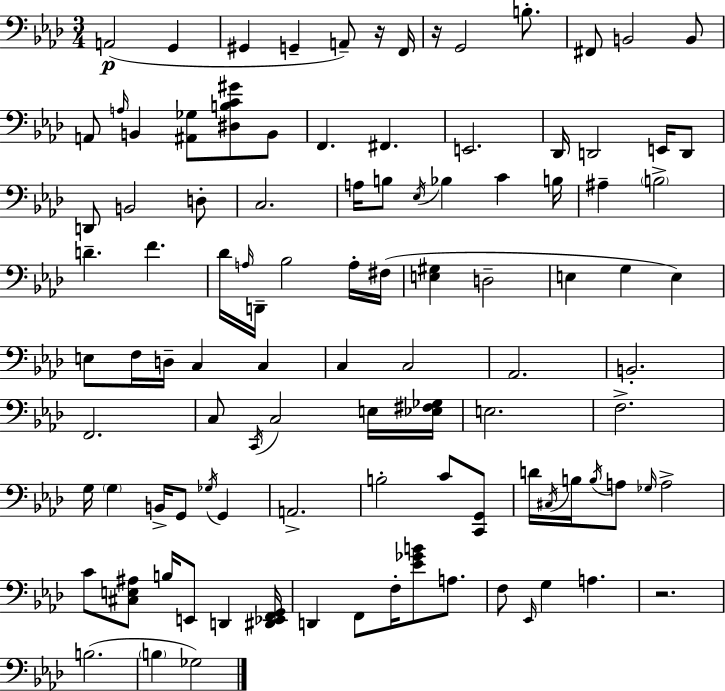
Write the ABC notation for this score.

X:1
T:
M:3/4
L:1/8
K:Ab clef=bass
(!p!=A,,4 G,,2 | ^G,,2 !tenuto!=G,,2 !tenuto!=A,,) z/2 F,,/2 | z/2 G,,4 .=B,3/2 | ^F,, =B,,4 =B,, |
=A,, {=A,/2} =B,,2 [^A,,_G,] [^D,=B,C^G] =B,, | F,,3 ^F,,3 | =E,,6 | D,,/2 =D,,4 =E,,/2 =D,, |
=D,, =B,,4 .=D, | C,6 | =A,/2 =B, {/E,/2} _B,2 C2 =B,/2 | !tenuto!^A,2 !accent!=B,4 |
!tenuto!=D3 F3 | D/2 {=A,/2} !tenuto!=D,,/2 B,4 .=A,/2 (^F,/2 | [=E,^G,]2 !tenuto!=D,4 | =E,2 G,2 =E,2) |
=E, F,/2 !tenuto!=D,/2 C,2 C,2 | C,2 C,4 | A,,6 | .=B,,6 |
F,,6 | C, {/C,,/2} C,4 =E,/2 [_E,^F,_G,]/2 | =E,6 | !accent!F,6 |
G,/2 G,2 !accent!=B,,/2 G,, {/_G,/2} =G,,2 | !accent!=A,,6 | .=B,4 C [C,,G,,] | =D/2 {/^C,/2} =B,/2 {/=B,/2} =A, {_G,/2} !accent!=A,4 |
C [^C,=E,^A,] =B,/2 =E,, =D,,2 [^D,,_E,,F,,G,,]/2 | =D,,2 F,, .F,/2 [E_G=B] =A,3/2 | F, {E,,/2} G,2 =A,3 | z6 |
(=B,6 | =B,2 _G,4) |]